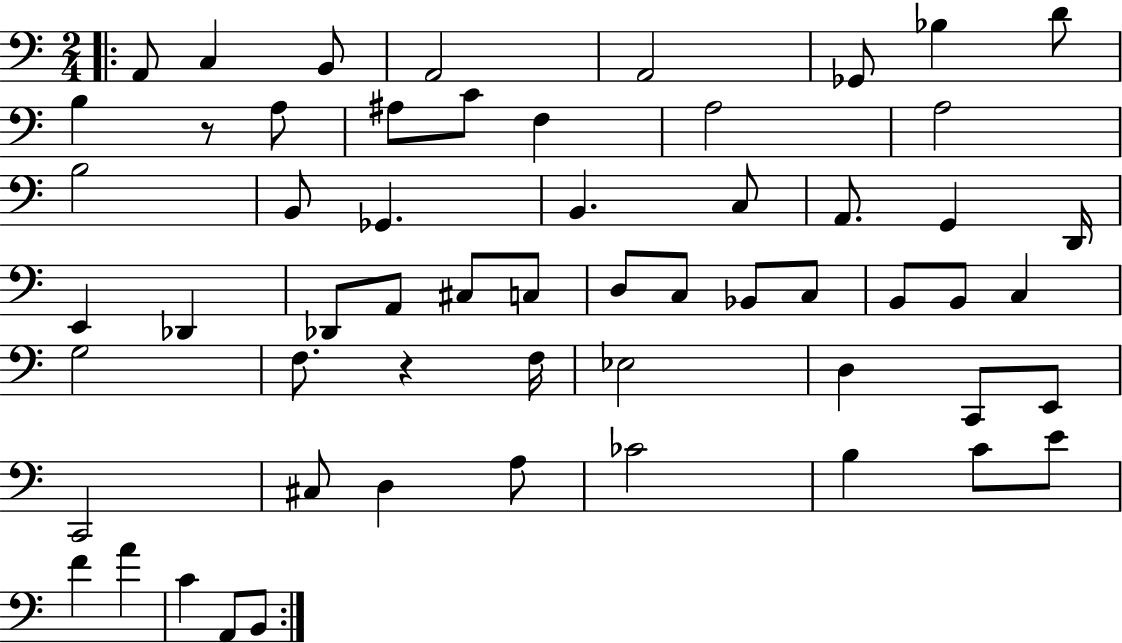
X:1
T:
M:2/4
L:1/8
K:C clef=bass
|: A,, C,2 B,, | A,,4 | A,,4 | _G,, _B,2 D |
B,2 z A, | ^A, C F,2 | A,4 | A,4 |
B,4 | B,, _G,,3 | B,,3 C, | A,,3/2 G,,2 D,,/2 |
E,,2 _D,,2 | _D,, A,, ^C, =C, | D, C, _B,, C, | B,, B,, C,2 |
G,4 | F,3/2 z2 F,/2 | _E,4 | D,2 C,, E,, |
C,,4 | ^C, D,2 A, | _C4 | B,2 C E |
F2 A2 | C2 A,, B,, :|